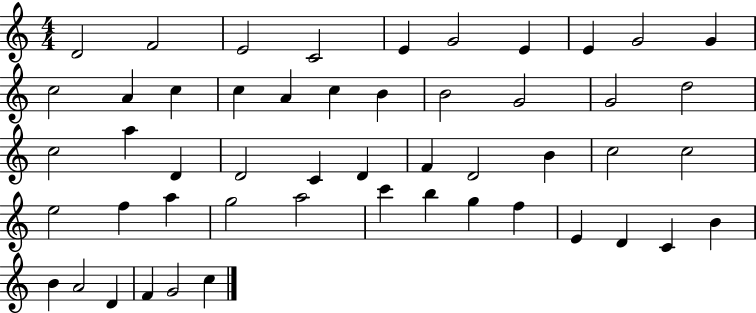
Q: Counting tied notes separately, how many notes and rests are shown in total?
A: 51